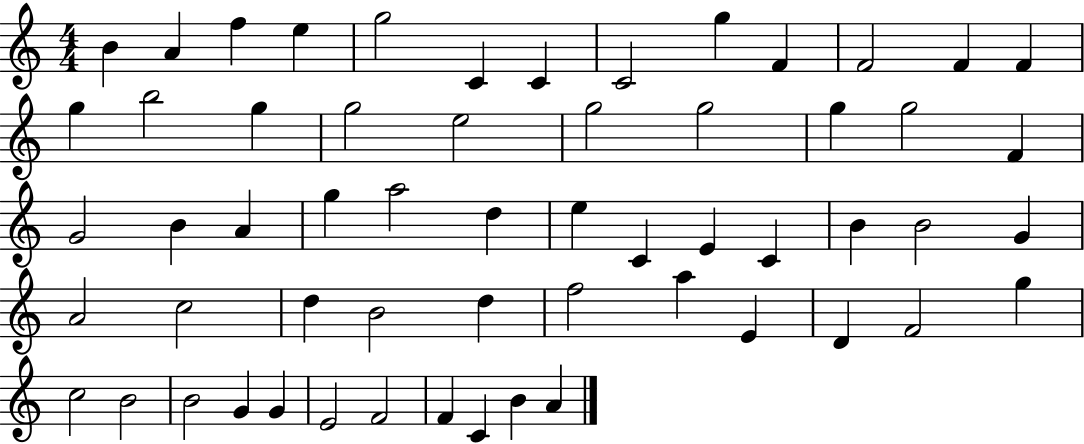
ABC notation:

X:1
T:
M:4/4
L:1/8
K:C
B2 A2 f2 e2 | g4 C2 C2 | C4 g2 F2 | F4 F2 F2 |
g2 b4 g2 | g4 e4 | g4 g4 | g2 g4 F2 |
G4 B2 A2 | g2 a4 d2 | e2 C2 E2 C2 | B2 B4 G2 |
A4 c4 | d2 B4 d2 | f4 a2 E2 | D2 F4 g2 |
c4 B4 | B4 G2 G2 | E4 F4 | F2 C2 B2 A2 |]